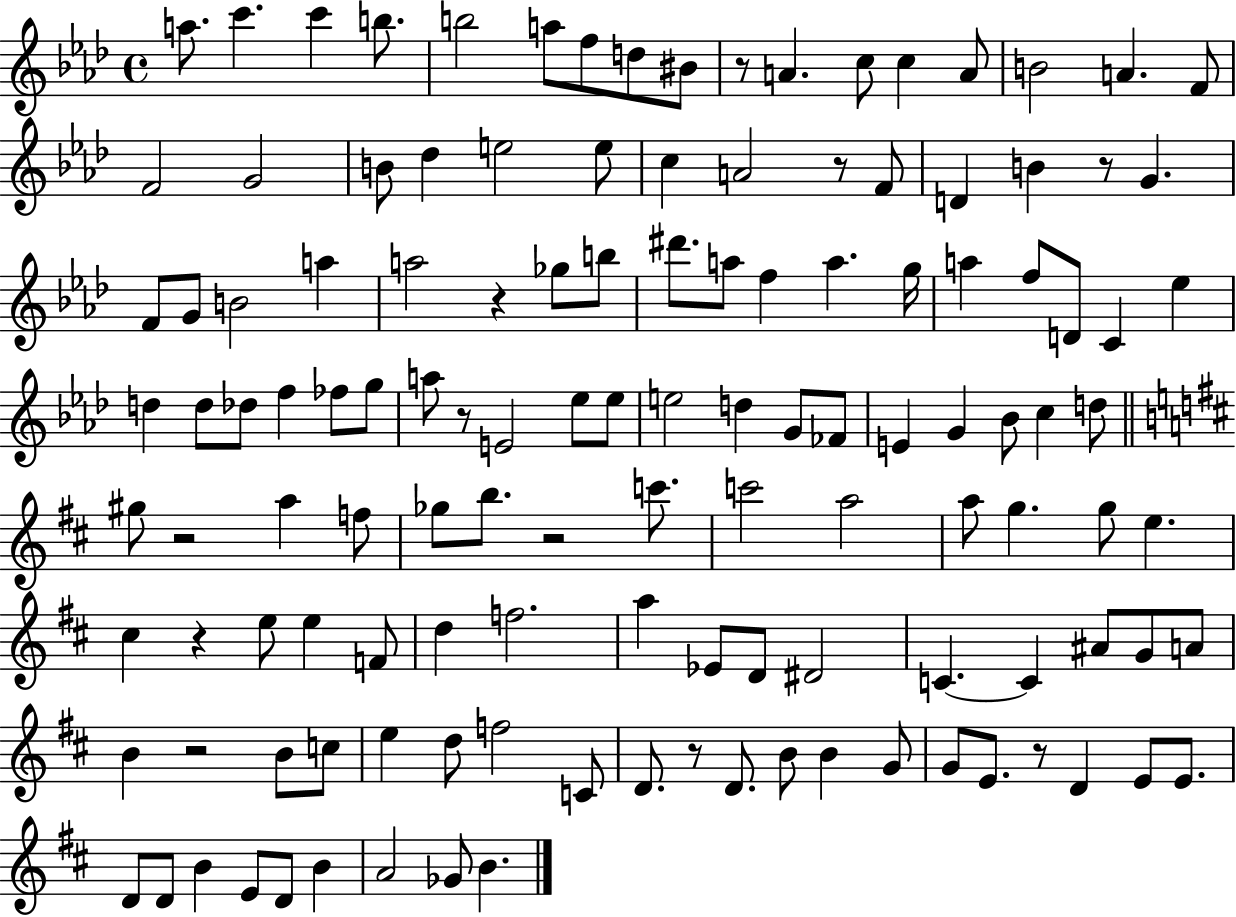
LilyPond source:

{
  \clef treble
  \time 4/4
  \defaultTimeSignature
  \key aes \major
  a''8. c'''4. c'''4 b''8. | b''2 a''8 f''8 d''8 bis'8 | r8 a'4. c''8 c''4 a'8 | b'2 a'4. f'8 | \break f'2 g'2 | b'8 des''4 e''2 e''8 | c''4 a'2 r8 f'8 | d'4 b'4 r8 g'4. | \break f'8 g'8 b'2 a''4 | a''2 r4 ges''8 b''8 | dis'''8. a''8 f''4 a''4. g''16 | a''4 f''8 d'8 c'4 ees''4 | \break d''4 d''8 des''8 f''4 fes''8 g''8 | a''8 r8 e'2 ees''8 ees''8 | e''2 d''4 g'8 fes'8 | e'4 g'4 bes'8 c''4 d''8 | \break \bar "||" \break \key d \major gis''8 r2 a''4 f''8 | ges''8 b''8. r2 c'''8. | c'''2 a''2 | a''8 g''4. g''8 e''4. | \break cis''4 r4 e''8 e''4 f'8 | d''4 f''2. | a''4 ees'8 d'8 dis'2 | c'4.~ c'4 ais'8 g'8 a'8 | \break b'4 r2 b'8 c''8 | e''4 d''8 f''2 c'8 | d'8. r8 d'8. b'8 b'4 g'8 | g'8 e'8. r8 d'4 e'8 e'8. | \break d'8 d'8 b'4 e'8 d'8 b'4 | a'2 ges'8 b'4. | \bar "|."
}